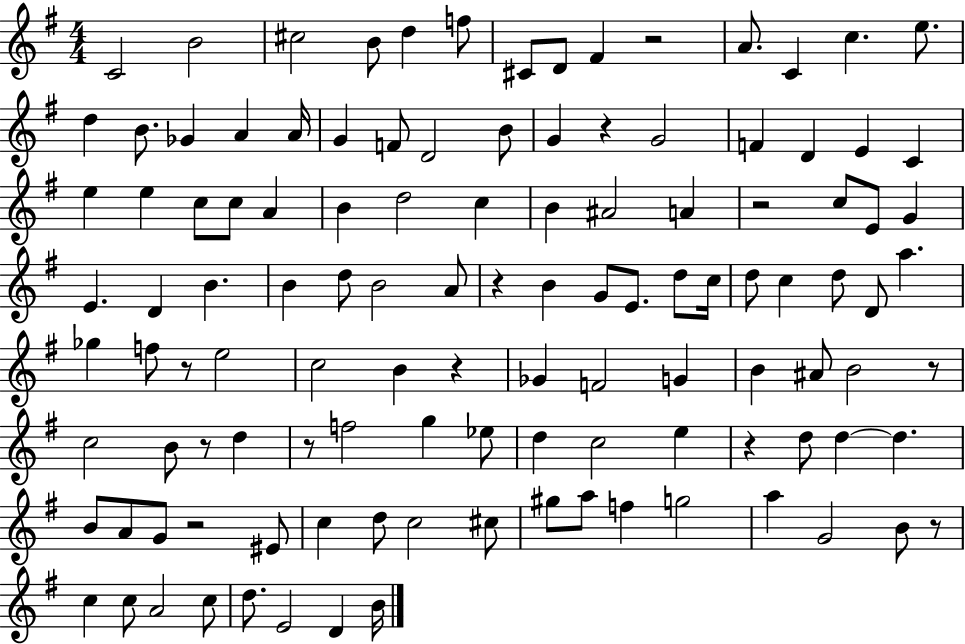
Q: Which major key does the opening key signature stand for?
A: G major